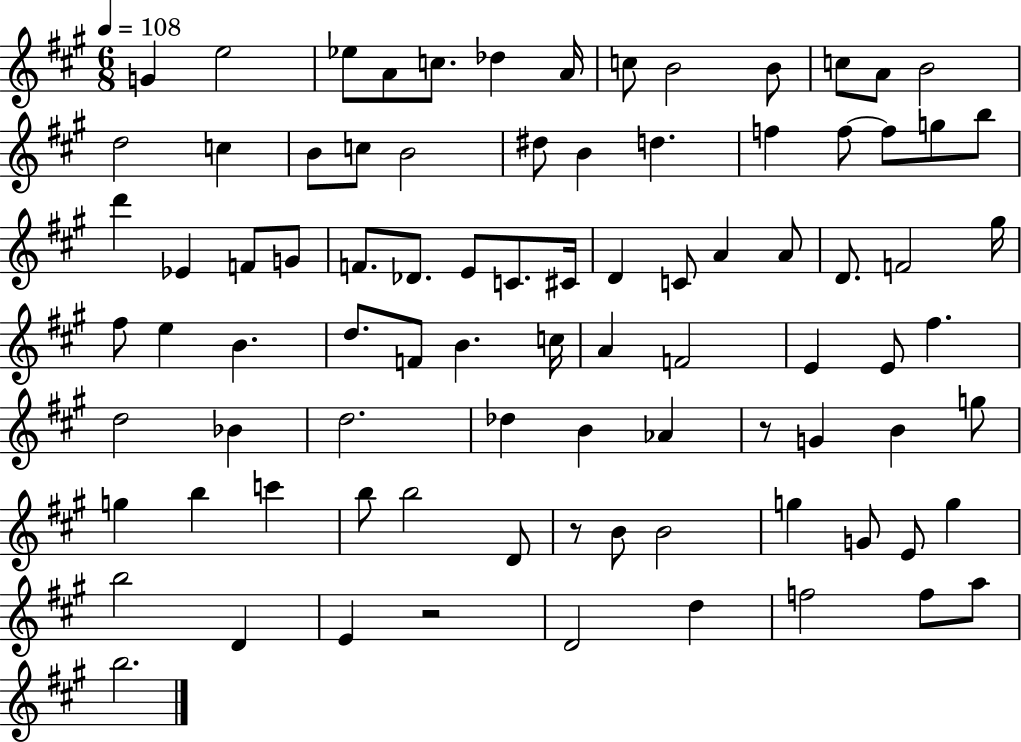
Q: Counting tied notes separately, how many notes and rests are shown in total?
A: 87